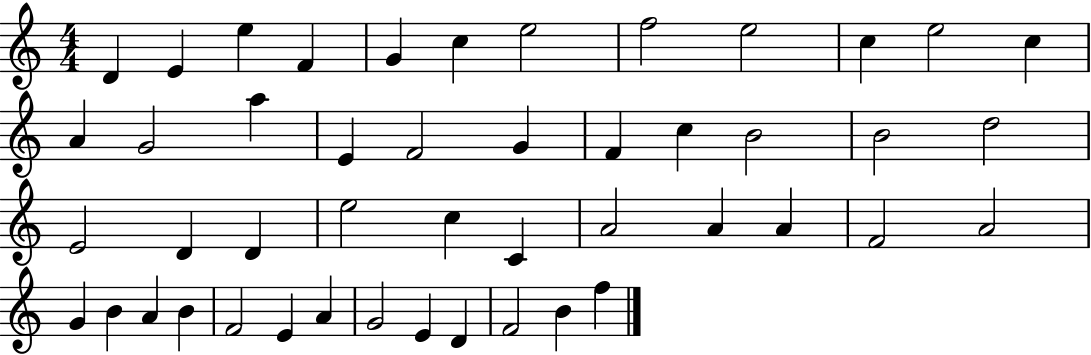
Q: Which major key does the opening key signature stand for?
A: C major